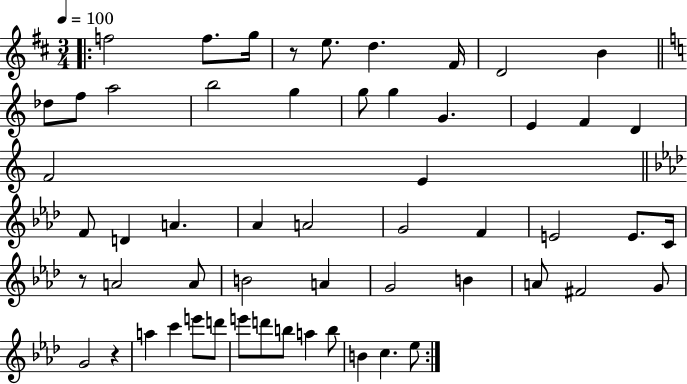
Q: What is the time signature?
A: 3/4